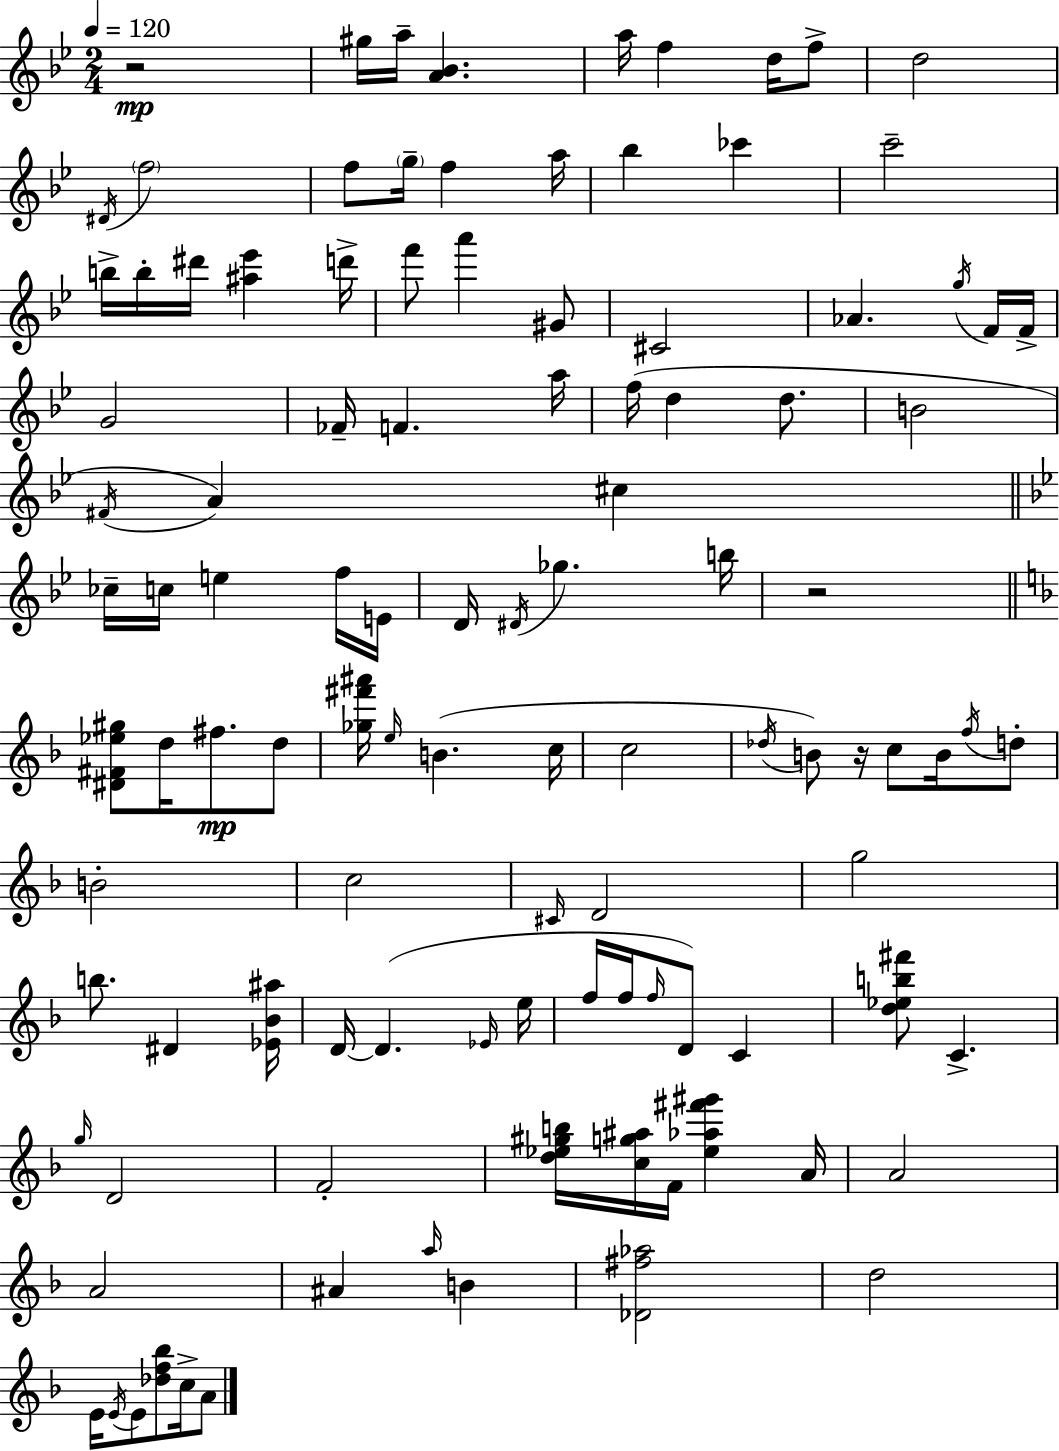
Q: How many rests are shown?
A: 3